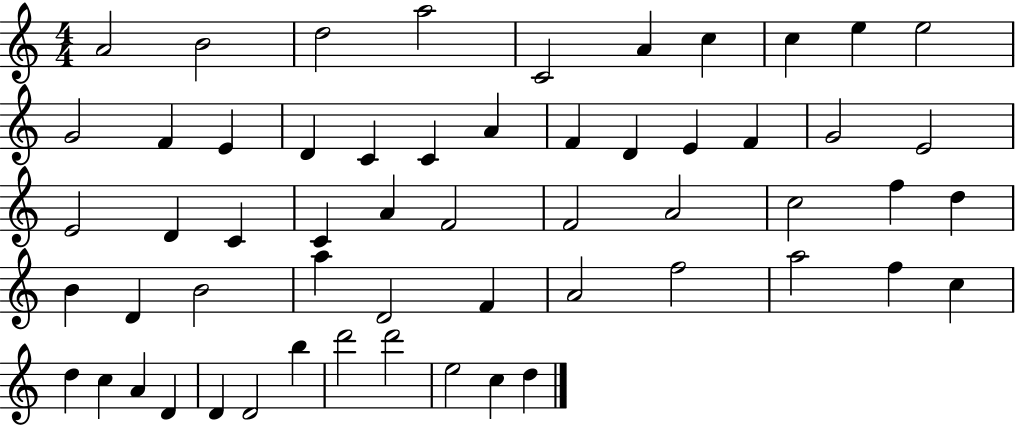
X:1
T:
M:4/4
L:1/8
K:C
A4 B4 | d4 a4 | C4 A2 c2 | c2 e2 e4 |
G4 F2 E2 | D2 C2 C2 A2 | F2 D2 E2 F2 | G4 E4 |
E4 D2 C2 | C2 A2 F4 | F4 A4 | c4 f2 d2 |
B2 D2 B4 | a2 D4 F2 | A4 f4 | a4 f2 c2 |
d2 c2 A2 D2 | D2 D4 b2 | d'4 d'4 | e4 c2 d2 |]